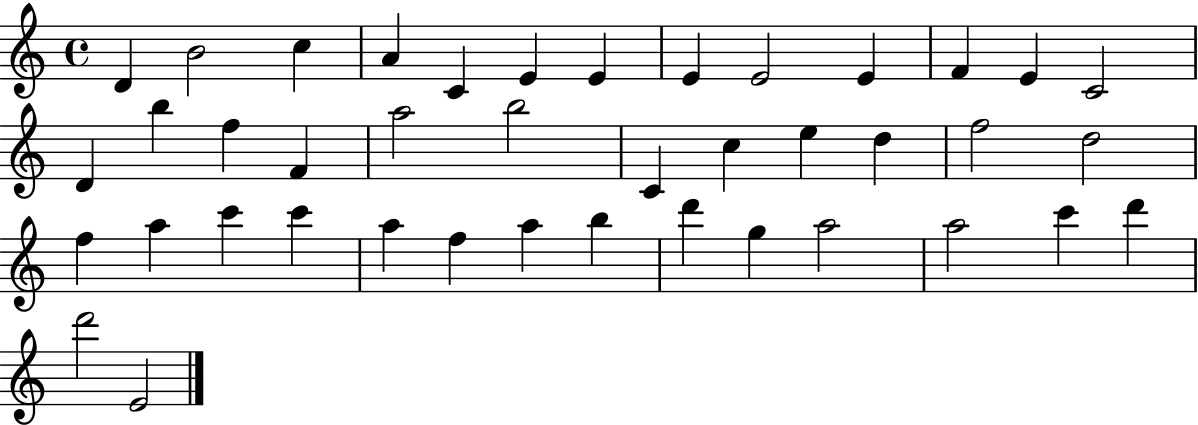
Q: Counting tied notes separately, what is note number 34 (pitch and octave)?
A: D6